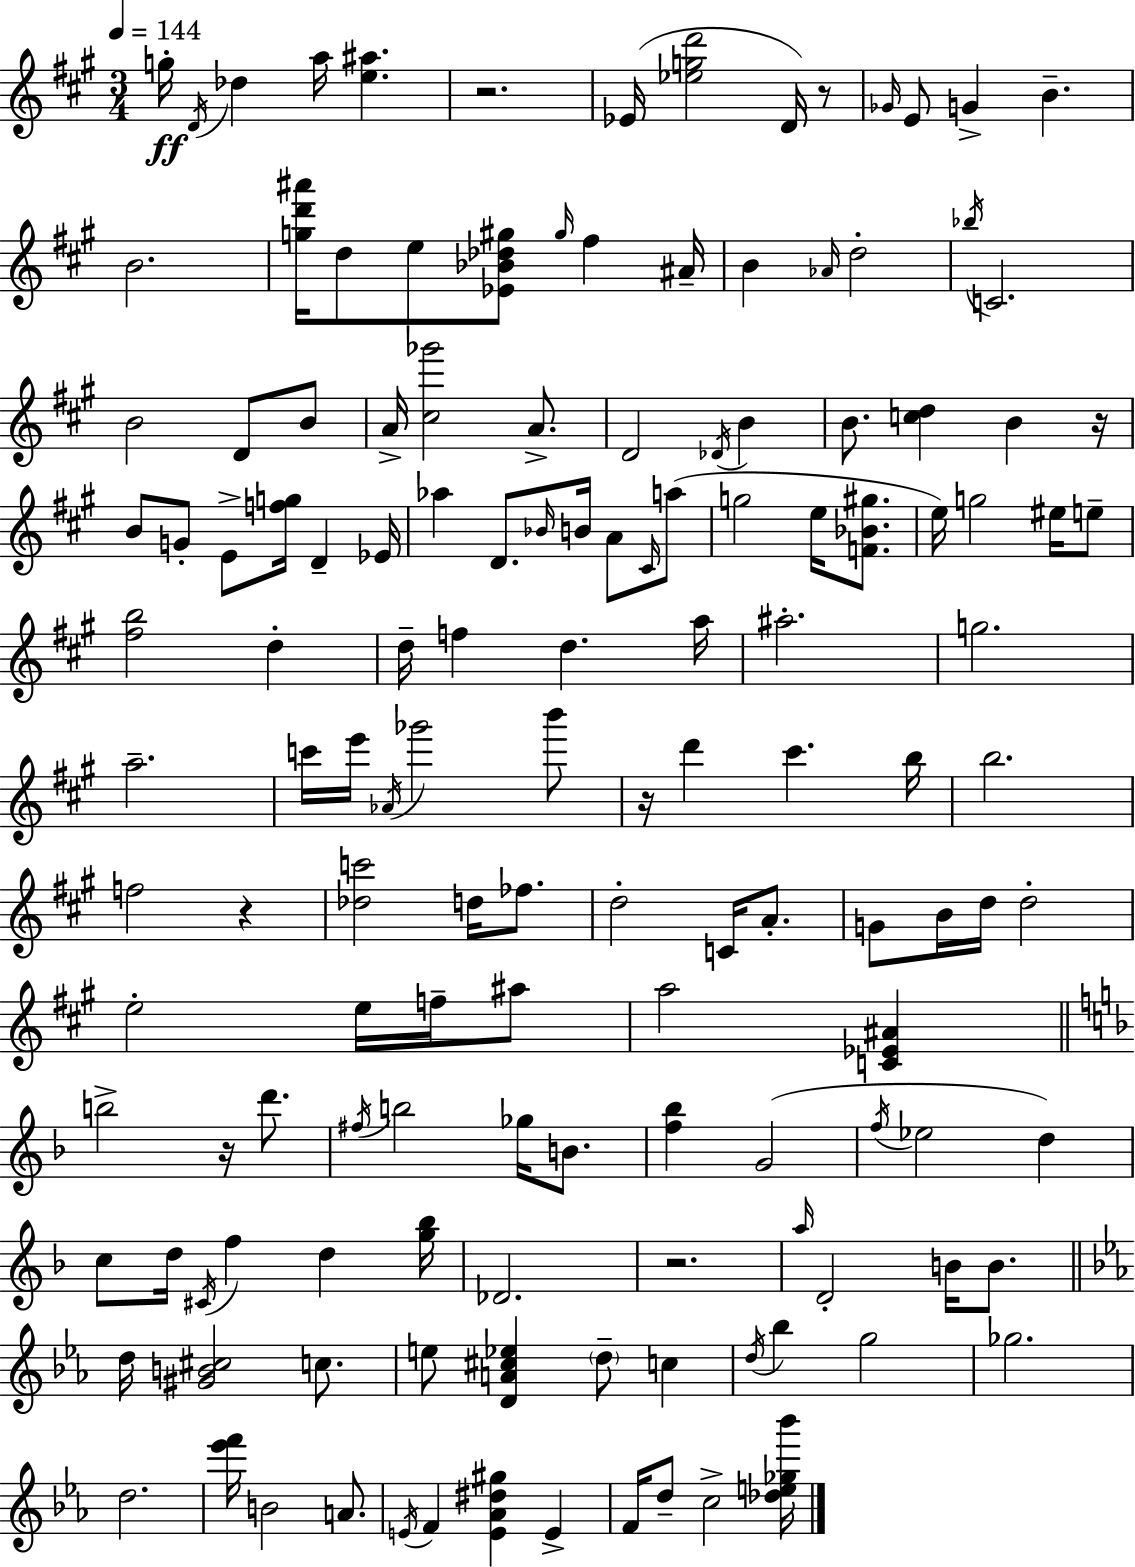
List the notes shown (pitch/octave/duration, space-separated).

G5/s {D4/s} Db5/q A5/s [E5,A#5]/q. R/h. Eb4/s [Eb5,G5,D6]/h D4/s R/e {Gb4/s} E4/e G4/q B4/q. B4/h. [G5,D6,A#6]/s D5/e E5/e [Eb4,Bb4,Db5,G#5]/e {G#5/s} F#5/q A#4/s B4/q {Ab4/s} D5/h {Bb5/s} C4/h. B4/h D4/e B4/e A4/s [C#5,Gb6]/h A4/e. D4/h {Db4/s} B4/q B4/e. [C5,D5]/q B4/q R/s B4/e G4/e E4/e [F5,G5]/s D4/q Eb4/s Ab5/q D4/e. {Bb4/s} B4/s A4/e {C#4/s} A5/e G5/h E5/s [F4,Bb4,G#5]/e. E5/s G5/h E#5/s E5/e [F#5,B5]/h D5/q D5/s F5/q D5/q. A5/s A#5/h. G5/h. A5/h. C6/s E6/s {Ab4/s} Gb6/h B6/e R/s D6/q C#6/q. B5/s B5/h. F5/h R/q [Db5,C6]/h D5/s Fb5/e. D5/h C4/s A4/e. G4/e B4/s D5/s D5/h E5/h E5/s F5/s A#5/e A5/h [C4,Eb4,A#4]/q B5/h R/s D6/e. {F#5/s} B5/h Gb5/s B4/e. [F5,Bb5]/q G4/h {F5/s} Eb5/h D5/q C5/e D5/s {C#4/s} F5/q D5/q [G5,Bb5]/s Db4/h. R/h. {A5/s} D4/h B4/s B4/e. D5/s [G#4,B4,C#5]/h C5/e. E5/e [D4,A4,C#5,Eb5]/q D5/e C5/q {D5/s} Bb5/q G5/h Gb5/h. D5/h. [Eb6,F6]/s B4/h A4/e. {E4/s} F4/q [E4,Ab4,D#5,G#5]/q E4/q F4/s D5/e C5/h [Db5,E5,Gb5,Bb6]/s